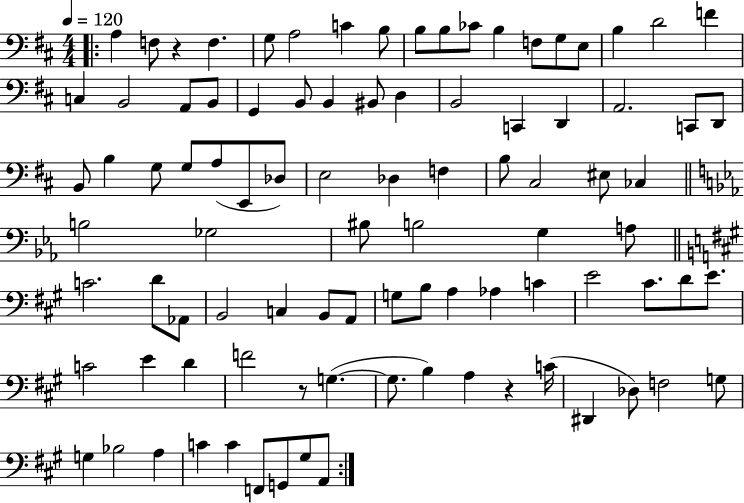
X:1
T:
M:4/4
L:1/8
Q:1/4=120
K:D clef=bass
|: A,2 =F, z2 =F,3 | G, A,4 =C2 B, | B, B, _C B,2 =F, G, E, | B,2 D4 =F2 |
=C,2 B,,4 A,, B,, | G,,2 B,, B,,2 ^B,, D,2 | B,,4 =C,,2 D,,2 | A,,6 =C,, D,, |
B,, B,2 G, G, (A, E,, _D,) | E,4 _D,2 =F,2 | B, C,4 ^E, _C,2 ||
K:Cm clef=bass
=B,4 _G,4 | ^B, =B,4 G,2 =A, ||
K:A clef=bass
=C6 D _A,, | B,,4 =C,2 B,, A,, | =G, B, A,2 _A,2 =C2 | E4 C3/2 D E3/2 |
=C4 E2 D2 | =F4 z (=G,3- | =G,3/2 B,2) A,2 z2 (=C/2 | ^D,,2 _D,) =F,4 =G, |
=G,2 _B,4 A,2 | =C2 =C2 =F,, =G,, ^G, A,, :|